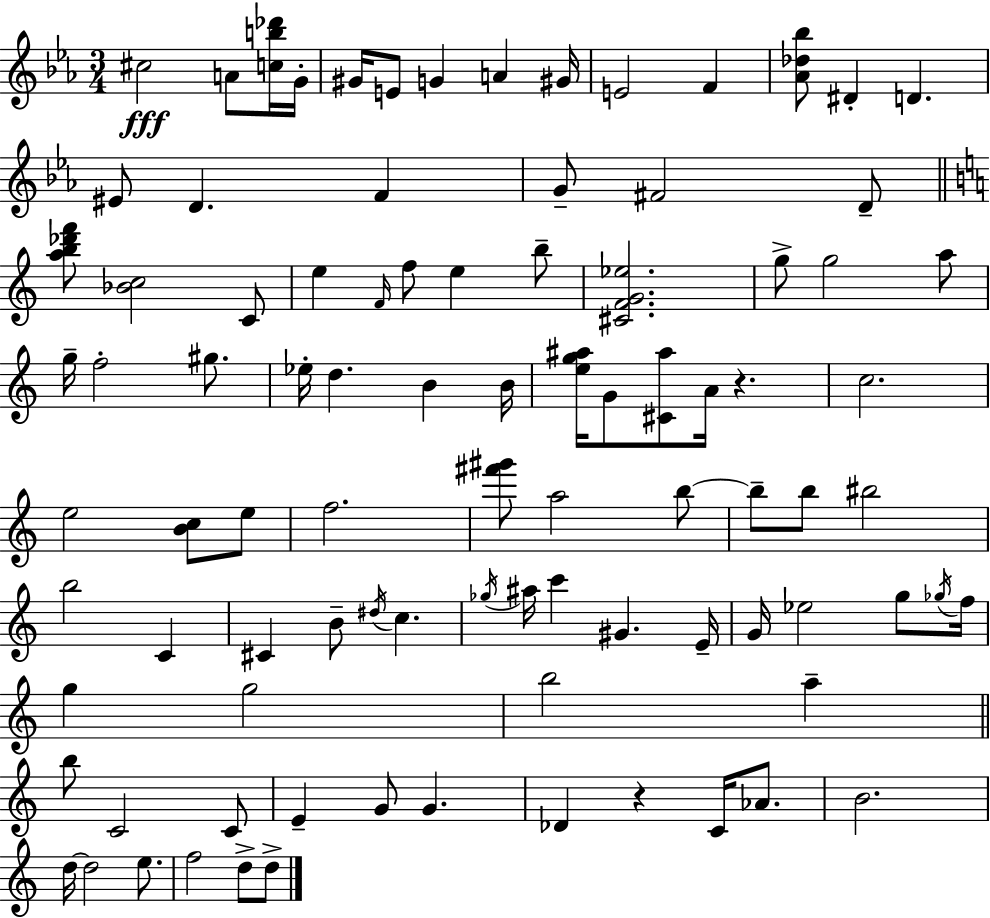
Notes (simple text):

C#5/h A4/e [C5,B5,Db6]/s G4/s G#4/s E4/e G4/q A4/q G#4/s E4/h F4/q [Ab4,Db5,Bb5]/e D#4/q D4/q. E#4/e D4/q. F4/q G4/e F#4/h D4/e [A5,B5,Db6,F6]/e [Bb4,C5]/h C4/e E5/q {F4/s} F5/e E5/q B5/e [C#4,F4,G4,Eb5]/h. G5/e G5/h A5/e G5/s F5/h G#5/e. Eb5/s D5/q. B4/q B4/s [E5,G5,A#5]/s G4/e [C#4,A#5]/e A4/s R/q. C5/h. E5/h [B4,C5]/e E5/e F5/h. [F#6,G#6]/e A5/h B5/e B5/e B5/e B#5/h B5/h C4/q C#4/q B4/e {D#5/s} C5/q. {Gb5/s} A#5/s C6/q G#4/q. E4/s G4/s Eb5/h G5/e {Gb5/s} F5/s G5/q G5/h B5/h A5/q B5/e C4/h C4/e E4/q G4/e G4/q. Db4/q R/q C4/s Ab4/e. B4/h. D5/s D5/h E5/e. F5/h D5/e D5/e